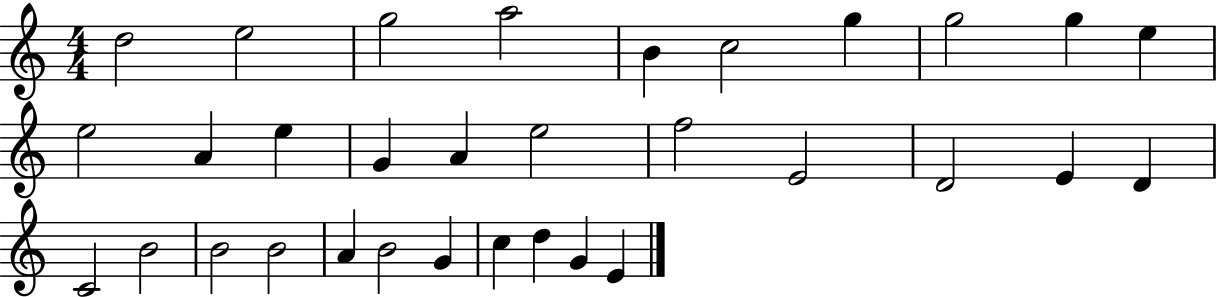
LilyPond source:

{
  \clef treble
  \numericTimeSignature
  \time 4/4
  \key c \major
  d''2 e''2 | g''2 a''2 | b'4 c''2 g''4 | g''2 g''4 e''4 | \break e''2 a'4 e''4 | g'4 a'4 e''2 | f''2 e'2 | d'2 e'4 d'4 | \break c'2 b'2 | b'2 b'2 | a'4 b'2 g'4 | c''4 d''4 g'4 e'4 | \break \bar "|."
}